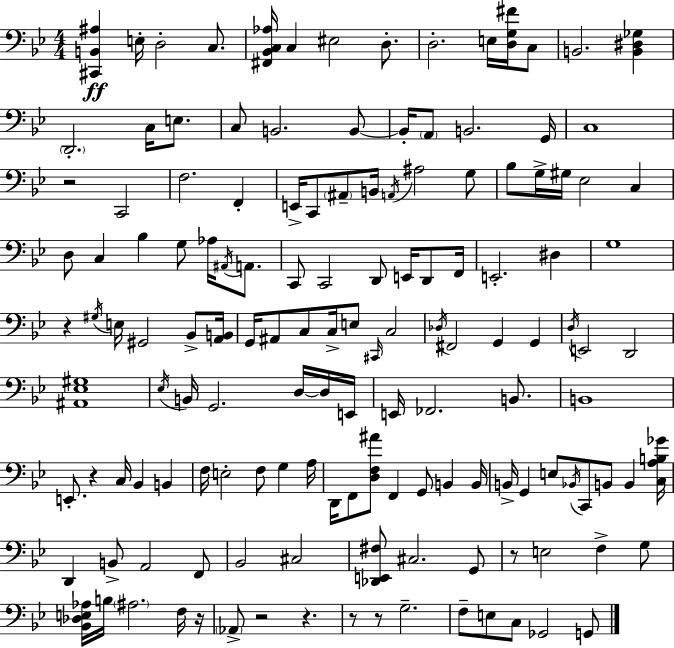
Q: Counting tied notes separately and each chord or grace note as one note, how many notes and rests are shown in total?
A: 142